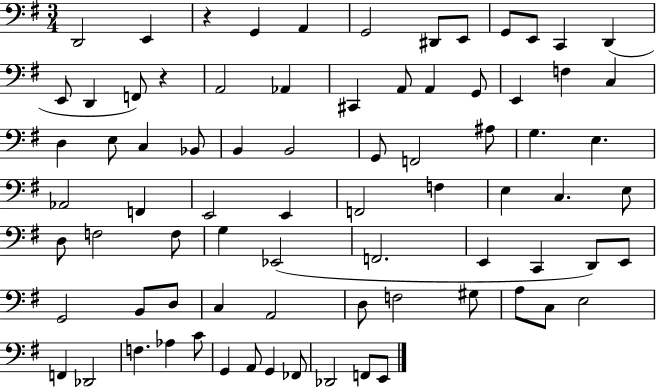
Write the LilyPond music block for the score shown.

{
  \clef bass
  \numericTimeSignature
  \time 3/4
  \key g \major
  d,2 e,4 | r4 g,4 a,4 | g,2 dis,8 e,8 | g,8 e,8 c,4 d,4( | \break e,8 d,4 f,8) r4 | a,2 aes,4 | cis,4 a,8 a,4 g,8 | e,4 f4 c4 | \break d4 e8 c4 bes,8 | b,4 b,2 | g,8 f,2 ais8 | g4. e4. | \break aes,2 f,4 | e,2 e,4 | f,2 f4 | e4 c4. e8 | \break d8 f2 f8 | g4 ees,2( | f,2. | e,4 c,4 d,8) e,8 | \break g,2 b,8 d8 | c4 a,2 | d8 f2 gis8 | a8 c8 e2 | \break f,4 des,2 | f4. aes4 c'8 | g,4 a,8 g,4 fes,8 | des,2 f,8 e,8 | \break \bar "|."
}